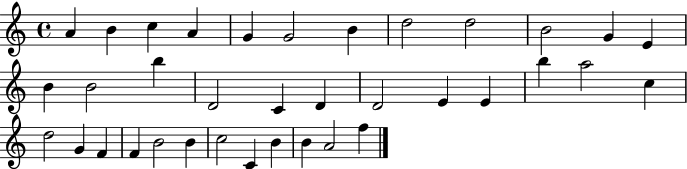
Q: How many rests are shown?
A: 0